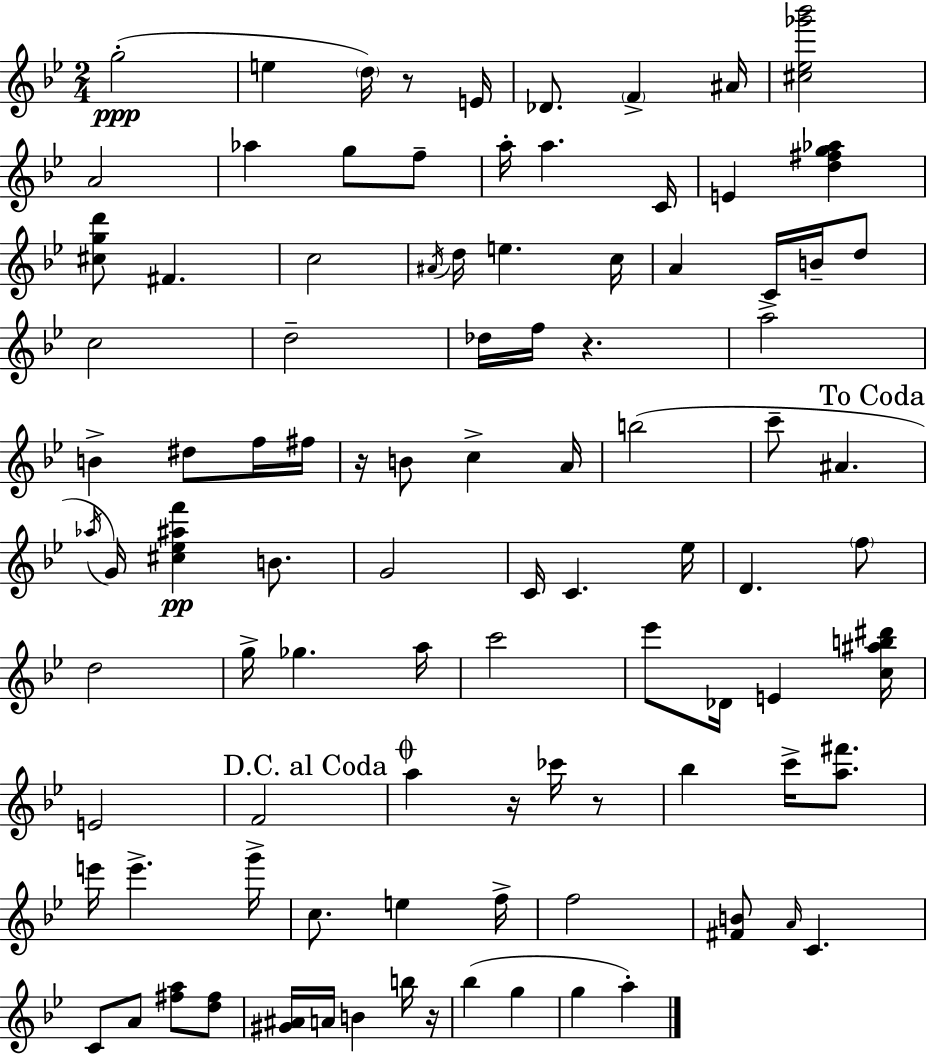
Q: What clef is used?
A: treble